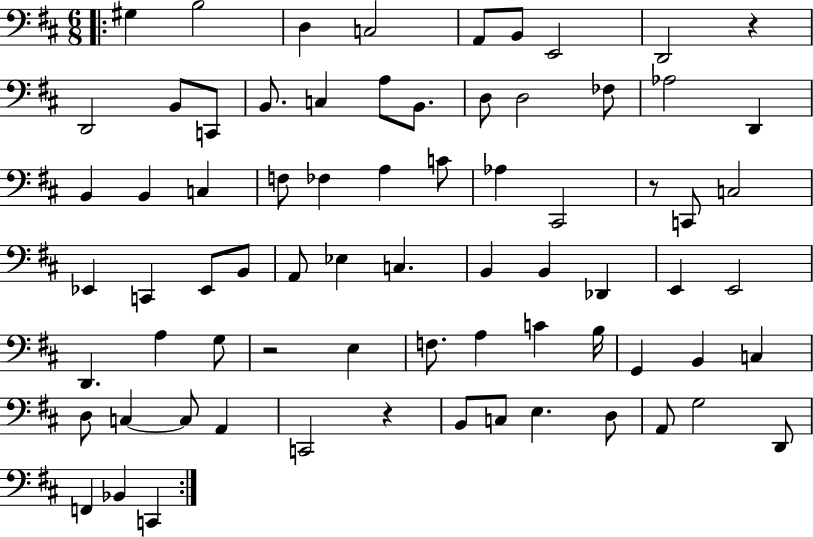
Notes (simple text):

G#3/q B3/h D3/q C3/h A2/e B2/e E2/h D2/h R/q D2/h B2/e C2/e B2/e. C3/q A3/e B2/e. D3/e D3/h Fb3/e Ab3/h D2/q B2/q B2/q C3/q F3/e Fb3/q A3/q C4/e Ab3/q C#2/h R/e C2/e C3/h Eb2/q C2/q Eb2/e B2/e A2/e Eb3/q C3/q. B2/q B2/q Db2/q E2/q E2/h D2/q. A3/q G3/e R/h E3/q F3/e. A3/q C4/q B3/s G2/q B2/q C3/q D3/e C3/q C3/e A2/q C2/h R/q B2/e C3/e E3/q. D3/e A2/e G3/h D2/e F2/q Bb2/q C2/q